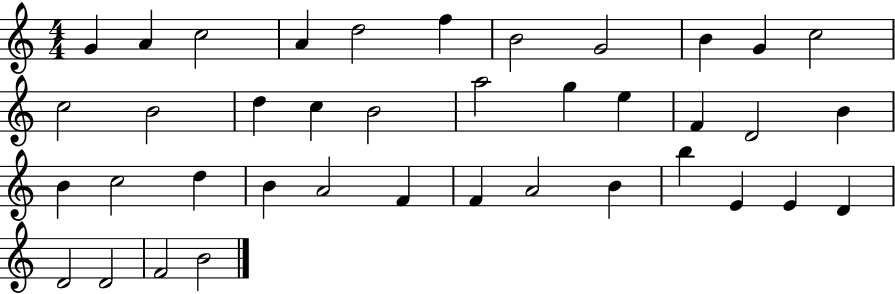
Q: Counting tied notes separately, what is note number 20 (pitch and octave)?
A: F4